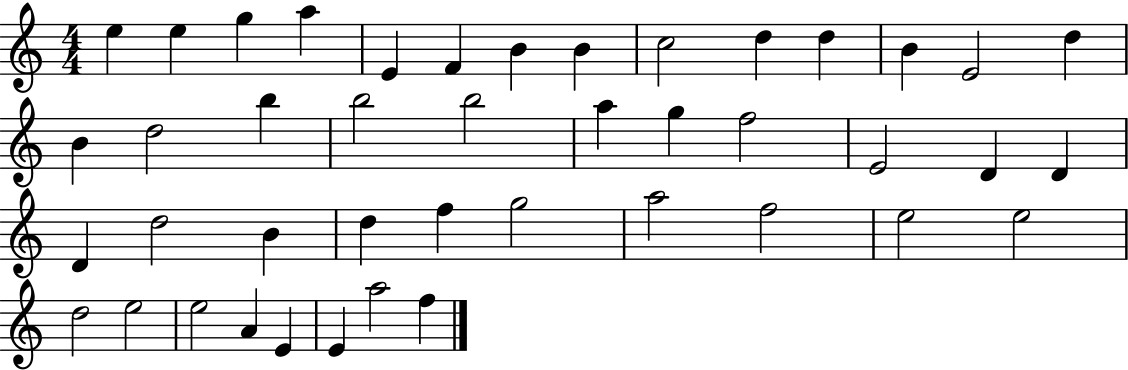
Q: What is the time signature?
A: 4/4